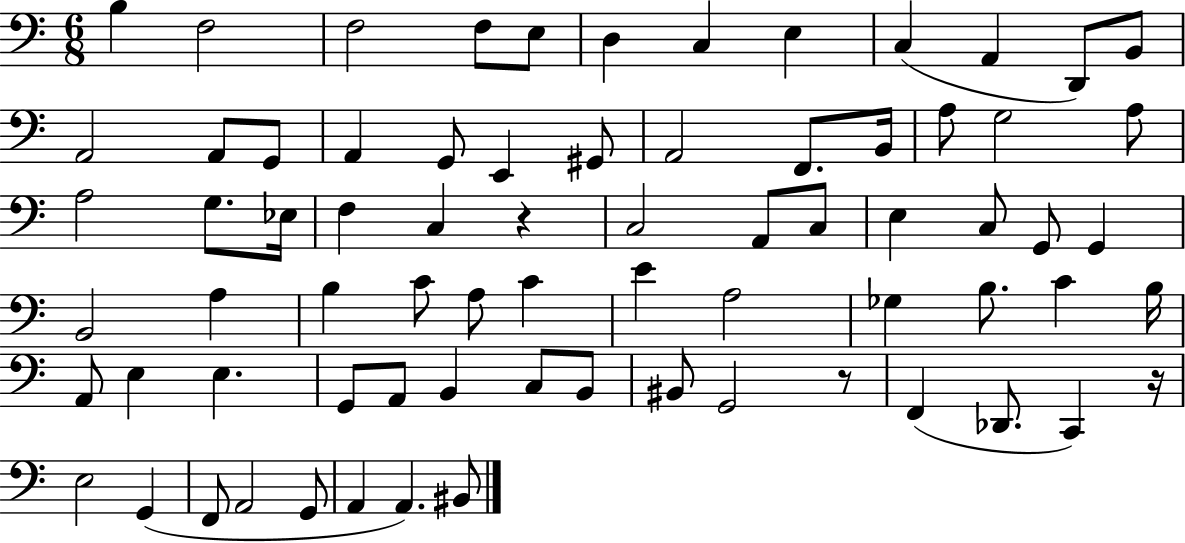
X:1
T:
M:6/8
L:1/8
K:C clef=bass
B,2 F,4 | F,4 F, E, | D,2 C,2 E,2 | (C,2 A,,2 D,,) B,, |
A,,4 A,, G,, | A,,2 G,, E,,2 ^G,, | A,,4 F,,3/2 B,,/2 | A, G,4 A, |
A,4 G,3/2 _E,/2 | F,2 C,2 z2 | C,4 A,, C, | E,2 C, G,, G,,2 |
B,,4 A,2 | B,2 C A, C2 | E2 A,4 | _G,2 B,3/2 C2 B,/2 |
A,, E,2 E,3 | G,, A,, B,,2 C, B,, | ^B,, G,,4 z | (F,,2 _D,,3/2 C,,2) z/2 |
E,4 (G,,2 | F,, A,,4 G,, | A,,2 A,,3) ^B,, |]